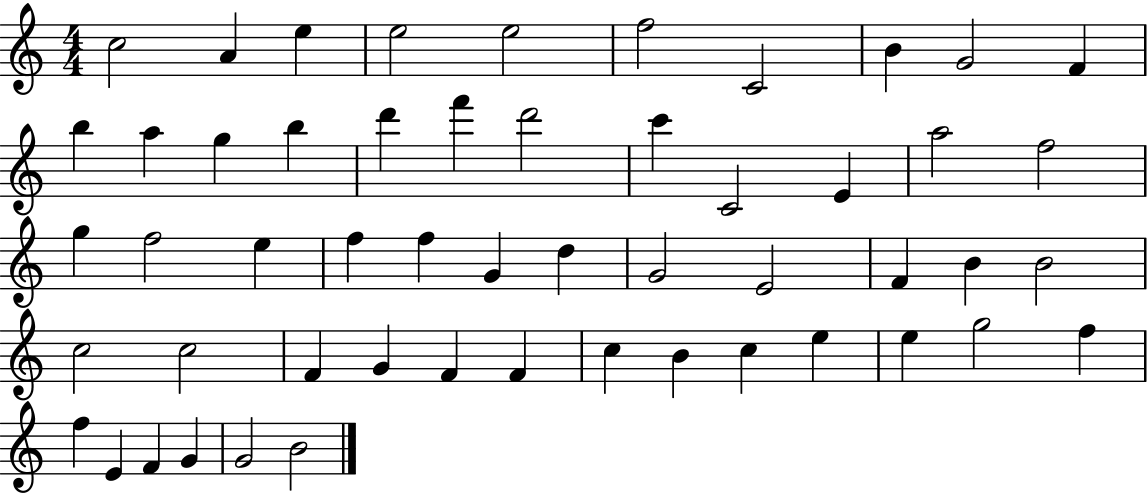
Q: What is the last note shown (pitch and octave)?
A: B4